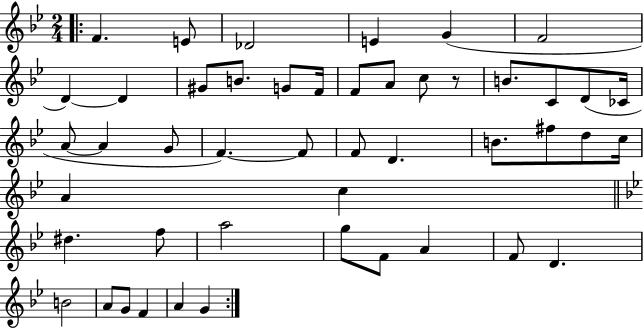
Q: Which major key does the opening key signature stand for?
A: Bb major